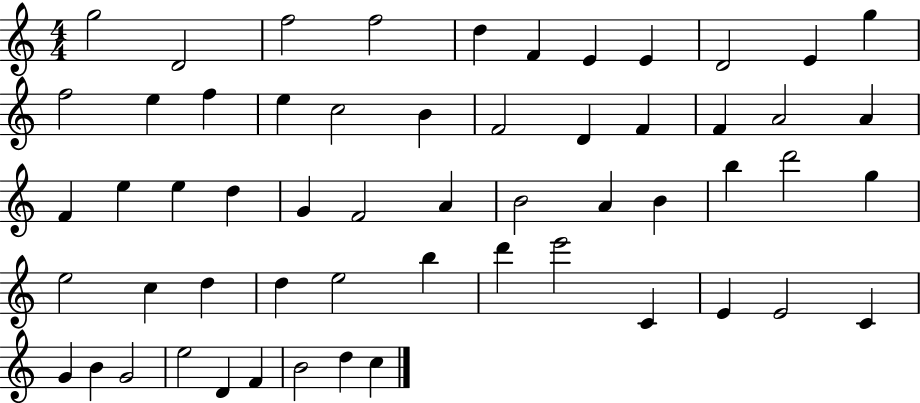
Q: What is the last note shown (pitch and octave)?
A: C5